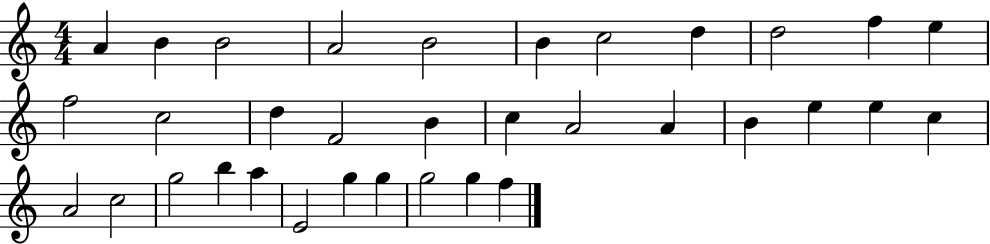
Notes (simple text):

A4/q B4/q B4/h A4/h B4/h B4/q C5/h D5/q D5/h F5/q E5/q F5/h C5/h D5/q F4/h B4/q C5/q A4/h A4/q B4/q E5/q E5/q C5/q A4/h C5/h G5/h B5/q A5/q E4/h G5/q G5/q G5/h G5/q F5/q